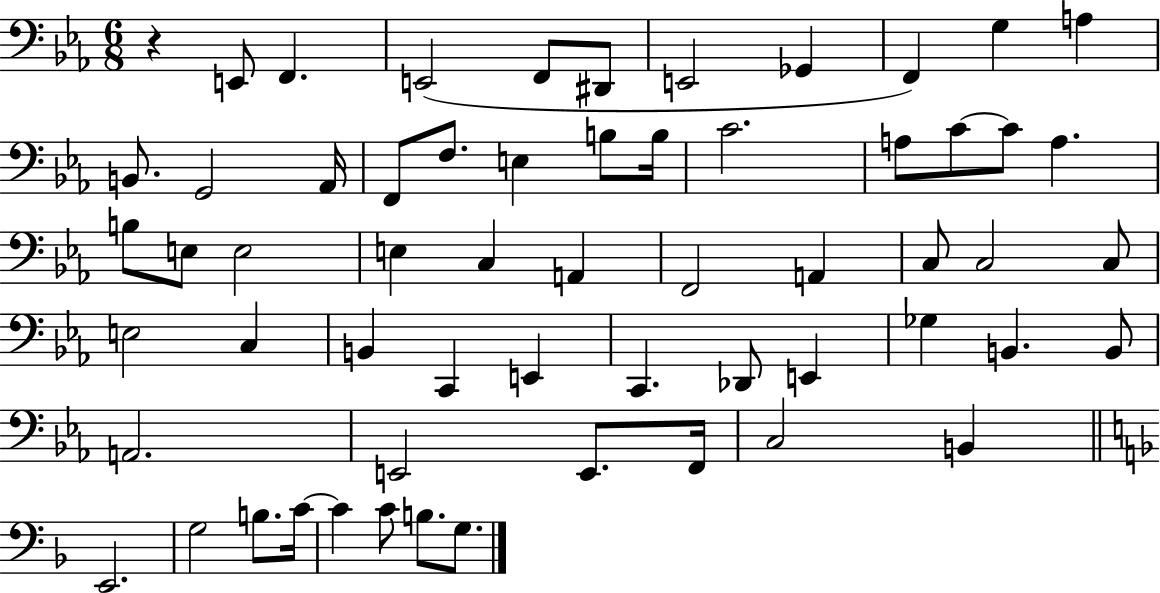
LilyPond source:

{
  \clef bass
  \numericTimeSignature
  \time 6/8
  \key ees \major
  r4 e,8 f,4. | e,2( f,8 dis,8 | e,2 ges,4 | f,4) g4 a4 | \break b,8. g,2 aes,16 | f,8 f8. e4 b8 b16 | c'2. | a8 c'8~ c'8 a4. | \break b8 e8 e2 | e4 c4 a,4 | f,2 a,4 | c8 c2 c8 | \break e2 c4 | b,4 c,4 e,4 | c,4. des,8 e,4 | ges4 b,4. b,8 | \break a,2. | e,2 e,8. f,16 | c2 b,4 | \bar "||" \break \key f \major e,2. | g2 b8. c'16~ | c'4 c'8 b8. g8. | \bar "|."
}